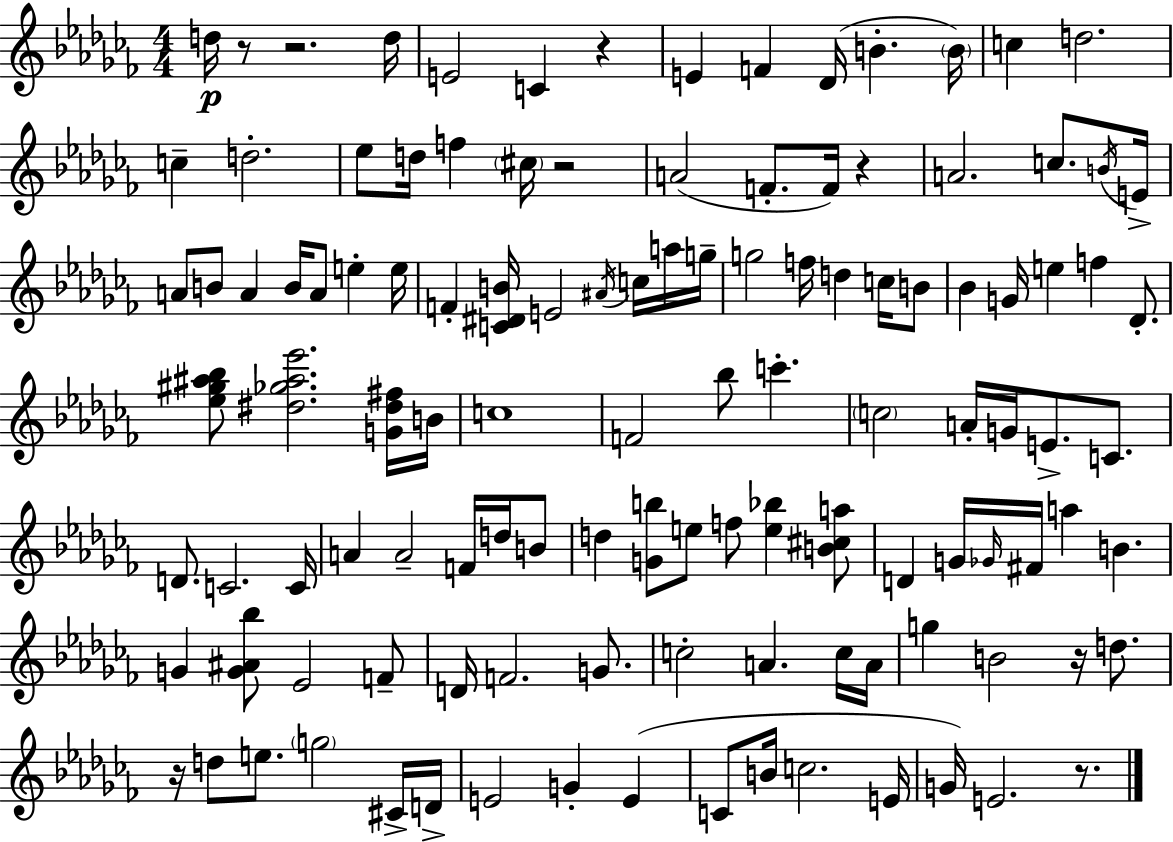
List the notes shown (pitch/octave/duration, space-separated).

D5/s R/e R/h. D5/s E4/h C4/q R/q E4/q F4/q Db4/s B4/q. B4/s C5/q D5/h. C5/q D5/h. Eb5/e D5/s F5/q C#5/s R/h A4/h F4/e. F4/s R/q A4/h. C5/e. {B4/s} E4/s A4/e B4/e A4/q B4/s A4/e E5/q E5/s F4/q [C4,D#4,B4]/s E4/h {A#4/s} C5/s A5/s G5/s G5/h F5/s D5/q C5/s B4/e Bb4/q G4/s E5/q F5/q Db4/e. [Eb5,G#5,A#5,Bb5]/e [D#5,Gb5,A#5,Eb6]/h. [G4,D#5,F#5]/s B4/s C5/w F4/h Bb5/e C6/q. C5/h A4/s G4/s E4/e. C4/e. D4/e. C4/h. C4/s A4/q A4/h F4/s D5/s B4/e D5/q [G4,B5]/e E5/e F5/e [E5,Bb5]/q [B4,C#5,A5]/e D4/q G4/s {Gb4/s} F#4/s A5/q B4/q. G4/q [G4,A#4,Bb5]/e Eb4/h F4/e D4/s F4/h. G4/e. C5/h A4/q. C5/s A4/s G5/q B4/h R/s D5/e. R/s D5/e E5/e. G5/h C#4/s D4/s E4/h G4/q E4/q C4/e B4/s C5/h. E4/s G4/s E4/h. R/e.